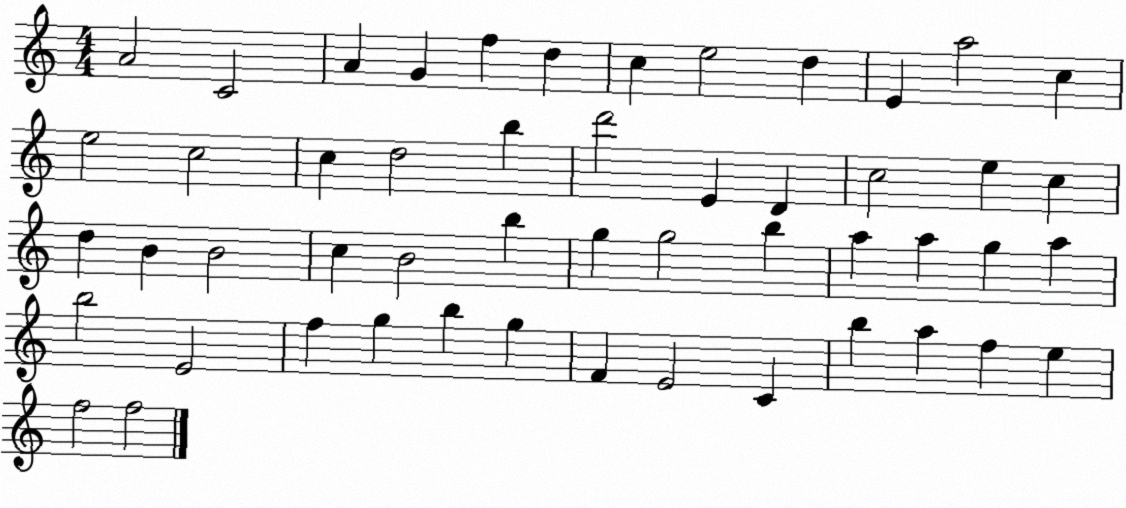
X:1
T:
M:4/4
L:1/8
K:C
A4 C4 | A2 G2 f2 d2 | c2 e4 d2 | E2 a4 c2 |
e4 c4 | c2 d4 b2 | d'4 E2 D2 | c4 e2 c2 |
d2 B2 B4 | c2 B4 b2 | g2 g4 b2 | a2 a2 g2 a2 |
b4 E4 | f2 g2 b2 g2 | F2 E4 C2 | b2 a2 f2 e2 |
f4 f4 |]